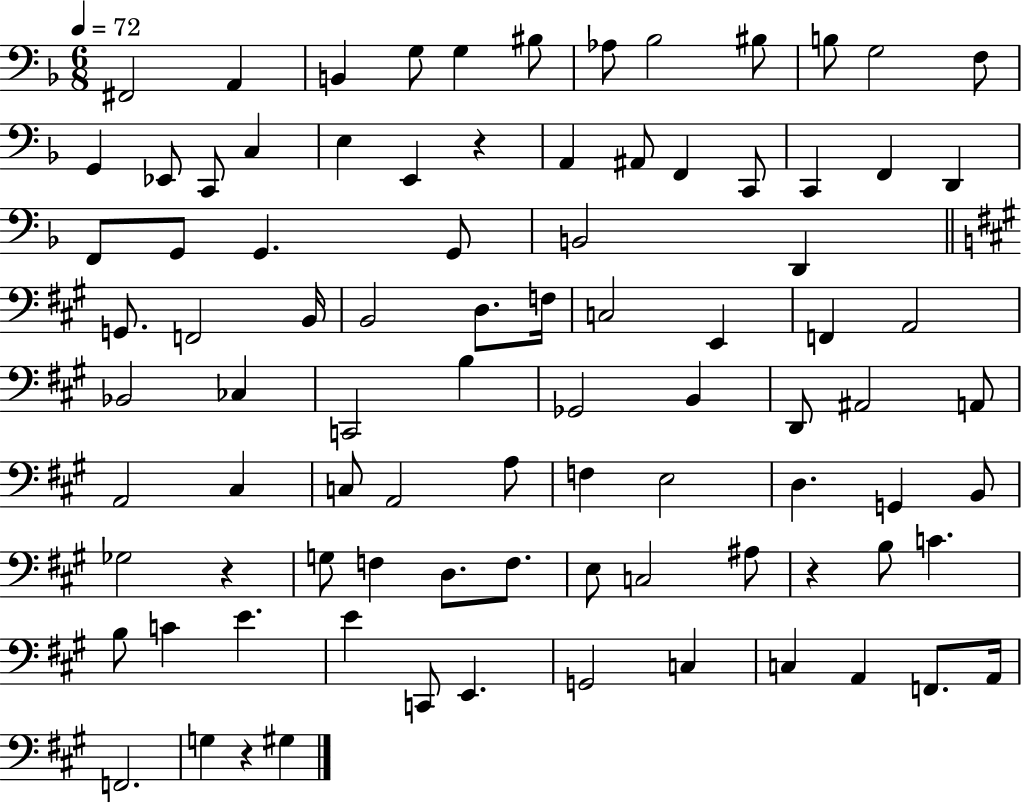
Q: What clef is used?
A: bass